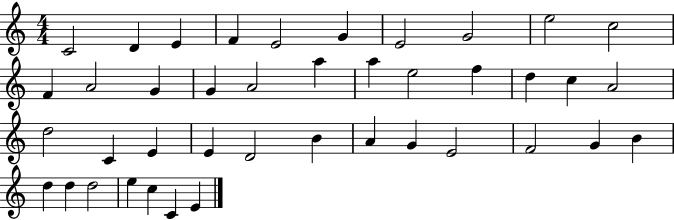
X:1
T:
M:4/4
L:1/8
K:C
C4 D2 E2 | F2 E4 G2 | E4 G4 | e4 c4 |
F2 A4 G2 | G2 A4 a2 | a2 e4 f2 | d2 c2 A4 |
d4 C2 E2 | E2 D4 B2 | A2 G2 E4 | F4 G2 B2 |
d2 d2 d4 | e2 c2 C2 E2 |]